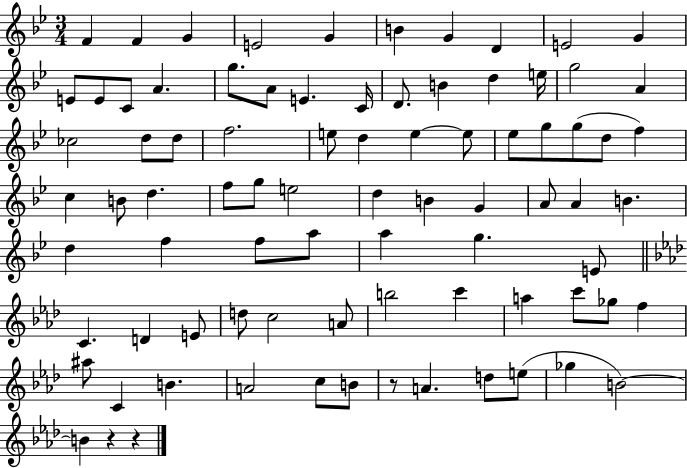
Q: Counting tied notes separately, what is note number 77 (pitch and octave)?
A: E5